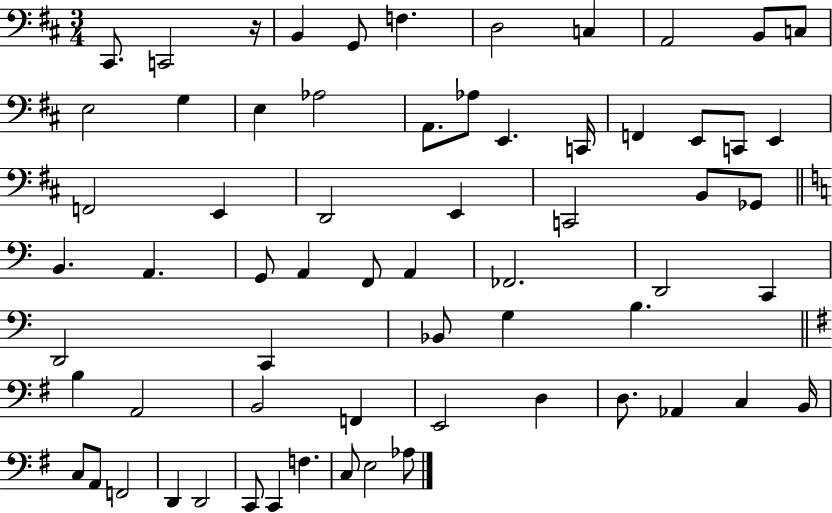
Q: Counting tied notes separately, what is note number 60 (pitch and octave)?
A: C2